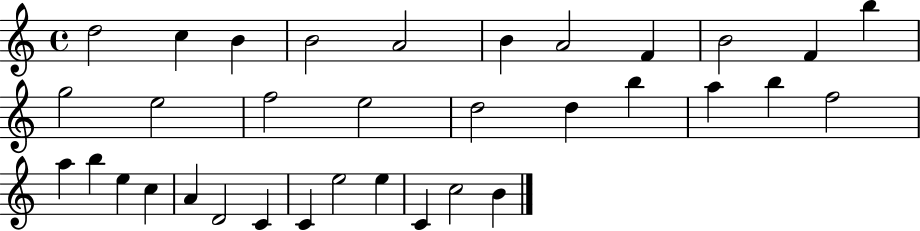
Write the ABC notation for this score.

X:1
T:
M:C
L:1/8
K:C
d4 c2 B2 | B4 A4 | B2 A4 F2 | B4 F2 b2 |
g4 e4 | f4 e4 | d4 d2 b2 | a2 b2 f4 |
a2 b2 e2 c2 | A2 D4 C2 | C2 e4 e2 | C2 c4 B2 |]